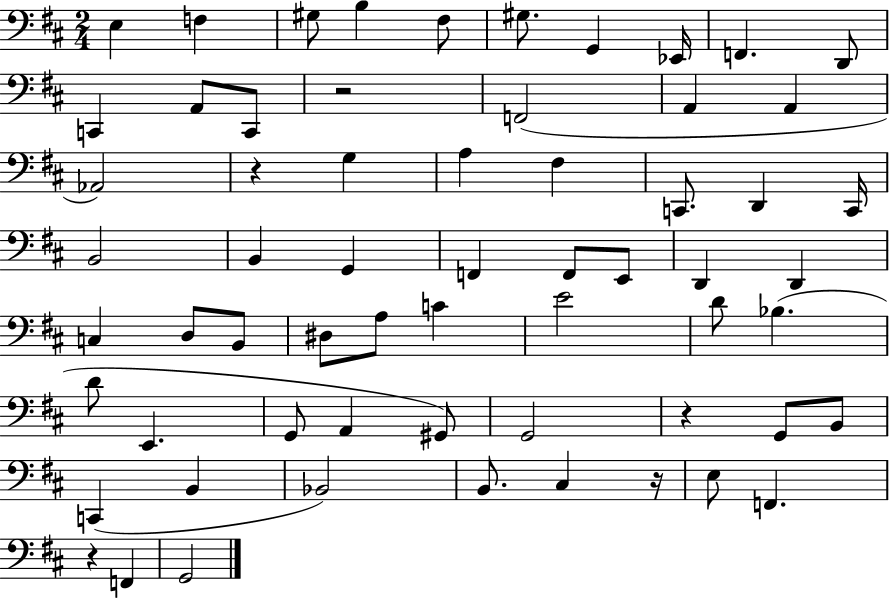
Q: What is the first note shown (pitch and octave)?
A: E3